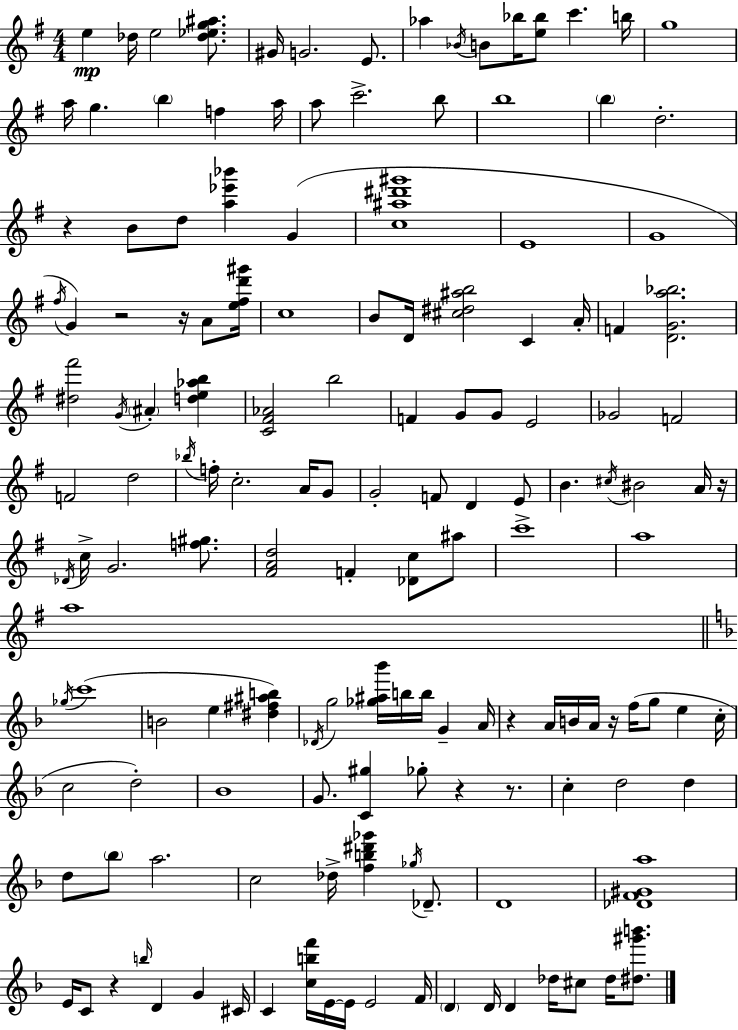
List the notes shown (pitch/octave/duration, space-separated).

E5/q Db5/s E5/h [Db5,Eb5,G5,A#5]/e. G#4/s G4/h. E4/e. Ab5/q {Bb4/s} B4/e Bb5/s [E5,Bb5]/e C6/q. B5/s G5/w A5/s G5/q. B5/q F5/q A5/s A5/e C6/h. B5/e B5/w B5/q D5/h. R/q B4/e D5/e [A5,Eb6,Bb6]/q G4/q [C5,A#5,D#6,G#6]/w E4/w G4/w {F#5/s} G4/q R/h R/s A4/e [E5,F#5,D6,G#6]/s C5/w B4/e D4/s [C#5,D#5,A#5,B5]/h C4/q A4/s F4/q [D4,G4,A5,Bb5]/h. [D#5,F#6]/h {G4/s} A#4/q [D5,E5,Ab5,B5]/q [C4,F#4,Ab4]/h B5/h F4/q G4/e G4/e E4/h Gb4/h F4/h F4/h D5/h {Bb5/s} F5/s C5/h. A4/s G4/e G4/h F4/e D4/q E4/e B4/q. {C#5/s} B#4/h A4/s R/s {Db4/s} C5/s G4/h. [F5,G#5]/e. [F#4,A4,D5]/h F4/q [Db4,C5]/e A#5/e C6/w A5/w A5/w {Gb5/s} C6/w B4/h E5/q [D#5,F#5,A#5,B5]/q {Db4/s} G5/h [Gb5,A#5,Bb6]/s B5/s B5/s G4/q A4/s R/q A4/s B4/s A4/s R/s F5/s G5/e E5/q C5/s C5/h D5/h Bb4/w G4/e. [C4,G#5]/q Gb5/e R/q R/e. C5/q D5/h D5/q D5/e Bb5/e A5/h. C5/h Db5/s [F5,B5,D#6,Gb6]/q {Gb5/s} Db4/e. D4/w [Db4,F4,G#4,A5]/w E4/s C4/e R/q {B5/s} D4/q G4/q C#4/s C4/q [C5,B5,F6]/s E4/s E4/s E4/h F4/s D4/q D4/s D4/q Db5/s C#5/e Db5/s [D#5,G#6,B6]/e.